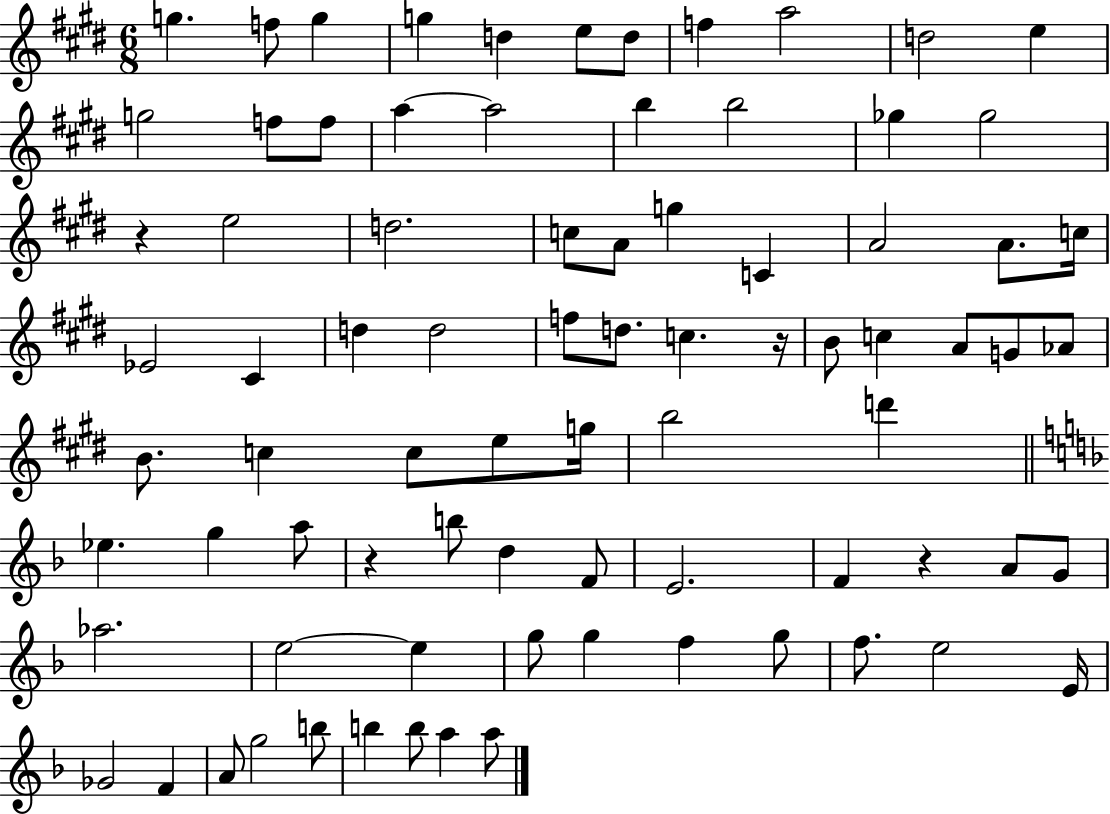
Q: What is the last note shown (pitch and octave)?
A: A5